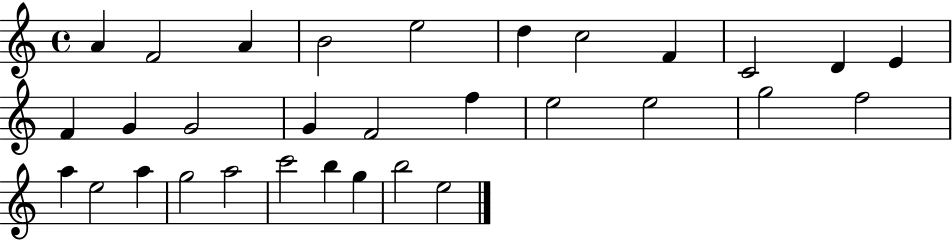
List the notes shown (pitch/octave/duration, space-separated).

A4/q F4/h A4/q B4/h E5/h D5/q C5/h F4/q C4/h D4/q E4/q F4/q G4/q G4/h G4/q F4/h F5/q E5/h E5/h G5/h F5/h A5/q E5/h A5/q G5/h A5/h C6/h B5/q G5/q B5/h E5/h